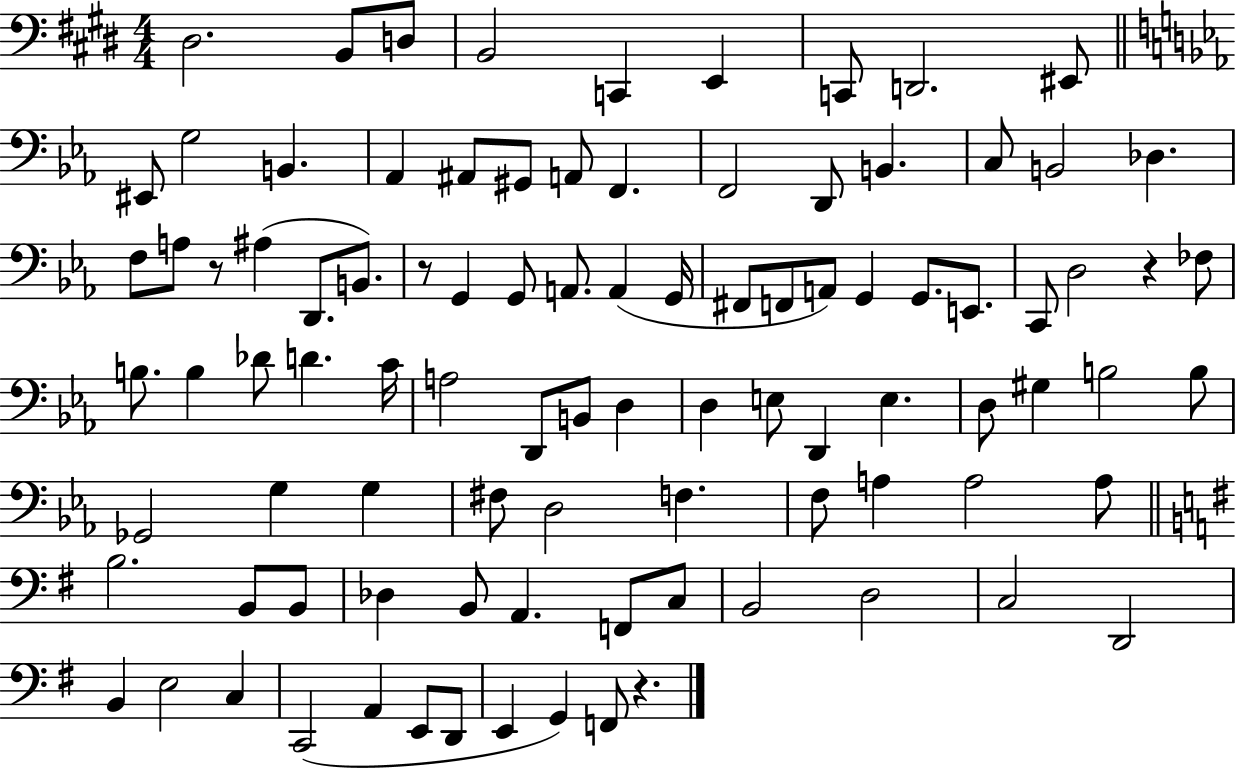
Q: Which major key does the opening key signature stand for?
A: E major